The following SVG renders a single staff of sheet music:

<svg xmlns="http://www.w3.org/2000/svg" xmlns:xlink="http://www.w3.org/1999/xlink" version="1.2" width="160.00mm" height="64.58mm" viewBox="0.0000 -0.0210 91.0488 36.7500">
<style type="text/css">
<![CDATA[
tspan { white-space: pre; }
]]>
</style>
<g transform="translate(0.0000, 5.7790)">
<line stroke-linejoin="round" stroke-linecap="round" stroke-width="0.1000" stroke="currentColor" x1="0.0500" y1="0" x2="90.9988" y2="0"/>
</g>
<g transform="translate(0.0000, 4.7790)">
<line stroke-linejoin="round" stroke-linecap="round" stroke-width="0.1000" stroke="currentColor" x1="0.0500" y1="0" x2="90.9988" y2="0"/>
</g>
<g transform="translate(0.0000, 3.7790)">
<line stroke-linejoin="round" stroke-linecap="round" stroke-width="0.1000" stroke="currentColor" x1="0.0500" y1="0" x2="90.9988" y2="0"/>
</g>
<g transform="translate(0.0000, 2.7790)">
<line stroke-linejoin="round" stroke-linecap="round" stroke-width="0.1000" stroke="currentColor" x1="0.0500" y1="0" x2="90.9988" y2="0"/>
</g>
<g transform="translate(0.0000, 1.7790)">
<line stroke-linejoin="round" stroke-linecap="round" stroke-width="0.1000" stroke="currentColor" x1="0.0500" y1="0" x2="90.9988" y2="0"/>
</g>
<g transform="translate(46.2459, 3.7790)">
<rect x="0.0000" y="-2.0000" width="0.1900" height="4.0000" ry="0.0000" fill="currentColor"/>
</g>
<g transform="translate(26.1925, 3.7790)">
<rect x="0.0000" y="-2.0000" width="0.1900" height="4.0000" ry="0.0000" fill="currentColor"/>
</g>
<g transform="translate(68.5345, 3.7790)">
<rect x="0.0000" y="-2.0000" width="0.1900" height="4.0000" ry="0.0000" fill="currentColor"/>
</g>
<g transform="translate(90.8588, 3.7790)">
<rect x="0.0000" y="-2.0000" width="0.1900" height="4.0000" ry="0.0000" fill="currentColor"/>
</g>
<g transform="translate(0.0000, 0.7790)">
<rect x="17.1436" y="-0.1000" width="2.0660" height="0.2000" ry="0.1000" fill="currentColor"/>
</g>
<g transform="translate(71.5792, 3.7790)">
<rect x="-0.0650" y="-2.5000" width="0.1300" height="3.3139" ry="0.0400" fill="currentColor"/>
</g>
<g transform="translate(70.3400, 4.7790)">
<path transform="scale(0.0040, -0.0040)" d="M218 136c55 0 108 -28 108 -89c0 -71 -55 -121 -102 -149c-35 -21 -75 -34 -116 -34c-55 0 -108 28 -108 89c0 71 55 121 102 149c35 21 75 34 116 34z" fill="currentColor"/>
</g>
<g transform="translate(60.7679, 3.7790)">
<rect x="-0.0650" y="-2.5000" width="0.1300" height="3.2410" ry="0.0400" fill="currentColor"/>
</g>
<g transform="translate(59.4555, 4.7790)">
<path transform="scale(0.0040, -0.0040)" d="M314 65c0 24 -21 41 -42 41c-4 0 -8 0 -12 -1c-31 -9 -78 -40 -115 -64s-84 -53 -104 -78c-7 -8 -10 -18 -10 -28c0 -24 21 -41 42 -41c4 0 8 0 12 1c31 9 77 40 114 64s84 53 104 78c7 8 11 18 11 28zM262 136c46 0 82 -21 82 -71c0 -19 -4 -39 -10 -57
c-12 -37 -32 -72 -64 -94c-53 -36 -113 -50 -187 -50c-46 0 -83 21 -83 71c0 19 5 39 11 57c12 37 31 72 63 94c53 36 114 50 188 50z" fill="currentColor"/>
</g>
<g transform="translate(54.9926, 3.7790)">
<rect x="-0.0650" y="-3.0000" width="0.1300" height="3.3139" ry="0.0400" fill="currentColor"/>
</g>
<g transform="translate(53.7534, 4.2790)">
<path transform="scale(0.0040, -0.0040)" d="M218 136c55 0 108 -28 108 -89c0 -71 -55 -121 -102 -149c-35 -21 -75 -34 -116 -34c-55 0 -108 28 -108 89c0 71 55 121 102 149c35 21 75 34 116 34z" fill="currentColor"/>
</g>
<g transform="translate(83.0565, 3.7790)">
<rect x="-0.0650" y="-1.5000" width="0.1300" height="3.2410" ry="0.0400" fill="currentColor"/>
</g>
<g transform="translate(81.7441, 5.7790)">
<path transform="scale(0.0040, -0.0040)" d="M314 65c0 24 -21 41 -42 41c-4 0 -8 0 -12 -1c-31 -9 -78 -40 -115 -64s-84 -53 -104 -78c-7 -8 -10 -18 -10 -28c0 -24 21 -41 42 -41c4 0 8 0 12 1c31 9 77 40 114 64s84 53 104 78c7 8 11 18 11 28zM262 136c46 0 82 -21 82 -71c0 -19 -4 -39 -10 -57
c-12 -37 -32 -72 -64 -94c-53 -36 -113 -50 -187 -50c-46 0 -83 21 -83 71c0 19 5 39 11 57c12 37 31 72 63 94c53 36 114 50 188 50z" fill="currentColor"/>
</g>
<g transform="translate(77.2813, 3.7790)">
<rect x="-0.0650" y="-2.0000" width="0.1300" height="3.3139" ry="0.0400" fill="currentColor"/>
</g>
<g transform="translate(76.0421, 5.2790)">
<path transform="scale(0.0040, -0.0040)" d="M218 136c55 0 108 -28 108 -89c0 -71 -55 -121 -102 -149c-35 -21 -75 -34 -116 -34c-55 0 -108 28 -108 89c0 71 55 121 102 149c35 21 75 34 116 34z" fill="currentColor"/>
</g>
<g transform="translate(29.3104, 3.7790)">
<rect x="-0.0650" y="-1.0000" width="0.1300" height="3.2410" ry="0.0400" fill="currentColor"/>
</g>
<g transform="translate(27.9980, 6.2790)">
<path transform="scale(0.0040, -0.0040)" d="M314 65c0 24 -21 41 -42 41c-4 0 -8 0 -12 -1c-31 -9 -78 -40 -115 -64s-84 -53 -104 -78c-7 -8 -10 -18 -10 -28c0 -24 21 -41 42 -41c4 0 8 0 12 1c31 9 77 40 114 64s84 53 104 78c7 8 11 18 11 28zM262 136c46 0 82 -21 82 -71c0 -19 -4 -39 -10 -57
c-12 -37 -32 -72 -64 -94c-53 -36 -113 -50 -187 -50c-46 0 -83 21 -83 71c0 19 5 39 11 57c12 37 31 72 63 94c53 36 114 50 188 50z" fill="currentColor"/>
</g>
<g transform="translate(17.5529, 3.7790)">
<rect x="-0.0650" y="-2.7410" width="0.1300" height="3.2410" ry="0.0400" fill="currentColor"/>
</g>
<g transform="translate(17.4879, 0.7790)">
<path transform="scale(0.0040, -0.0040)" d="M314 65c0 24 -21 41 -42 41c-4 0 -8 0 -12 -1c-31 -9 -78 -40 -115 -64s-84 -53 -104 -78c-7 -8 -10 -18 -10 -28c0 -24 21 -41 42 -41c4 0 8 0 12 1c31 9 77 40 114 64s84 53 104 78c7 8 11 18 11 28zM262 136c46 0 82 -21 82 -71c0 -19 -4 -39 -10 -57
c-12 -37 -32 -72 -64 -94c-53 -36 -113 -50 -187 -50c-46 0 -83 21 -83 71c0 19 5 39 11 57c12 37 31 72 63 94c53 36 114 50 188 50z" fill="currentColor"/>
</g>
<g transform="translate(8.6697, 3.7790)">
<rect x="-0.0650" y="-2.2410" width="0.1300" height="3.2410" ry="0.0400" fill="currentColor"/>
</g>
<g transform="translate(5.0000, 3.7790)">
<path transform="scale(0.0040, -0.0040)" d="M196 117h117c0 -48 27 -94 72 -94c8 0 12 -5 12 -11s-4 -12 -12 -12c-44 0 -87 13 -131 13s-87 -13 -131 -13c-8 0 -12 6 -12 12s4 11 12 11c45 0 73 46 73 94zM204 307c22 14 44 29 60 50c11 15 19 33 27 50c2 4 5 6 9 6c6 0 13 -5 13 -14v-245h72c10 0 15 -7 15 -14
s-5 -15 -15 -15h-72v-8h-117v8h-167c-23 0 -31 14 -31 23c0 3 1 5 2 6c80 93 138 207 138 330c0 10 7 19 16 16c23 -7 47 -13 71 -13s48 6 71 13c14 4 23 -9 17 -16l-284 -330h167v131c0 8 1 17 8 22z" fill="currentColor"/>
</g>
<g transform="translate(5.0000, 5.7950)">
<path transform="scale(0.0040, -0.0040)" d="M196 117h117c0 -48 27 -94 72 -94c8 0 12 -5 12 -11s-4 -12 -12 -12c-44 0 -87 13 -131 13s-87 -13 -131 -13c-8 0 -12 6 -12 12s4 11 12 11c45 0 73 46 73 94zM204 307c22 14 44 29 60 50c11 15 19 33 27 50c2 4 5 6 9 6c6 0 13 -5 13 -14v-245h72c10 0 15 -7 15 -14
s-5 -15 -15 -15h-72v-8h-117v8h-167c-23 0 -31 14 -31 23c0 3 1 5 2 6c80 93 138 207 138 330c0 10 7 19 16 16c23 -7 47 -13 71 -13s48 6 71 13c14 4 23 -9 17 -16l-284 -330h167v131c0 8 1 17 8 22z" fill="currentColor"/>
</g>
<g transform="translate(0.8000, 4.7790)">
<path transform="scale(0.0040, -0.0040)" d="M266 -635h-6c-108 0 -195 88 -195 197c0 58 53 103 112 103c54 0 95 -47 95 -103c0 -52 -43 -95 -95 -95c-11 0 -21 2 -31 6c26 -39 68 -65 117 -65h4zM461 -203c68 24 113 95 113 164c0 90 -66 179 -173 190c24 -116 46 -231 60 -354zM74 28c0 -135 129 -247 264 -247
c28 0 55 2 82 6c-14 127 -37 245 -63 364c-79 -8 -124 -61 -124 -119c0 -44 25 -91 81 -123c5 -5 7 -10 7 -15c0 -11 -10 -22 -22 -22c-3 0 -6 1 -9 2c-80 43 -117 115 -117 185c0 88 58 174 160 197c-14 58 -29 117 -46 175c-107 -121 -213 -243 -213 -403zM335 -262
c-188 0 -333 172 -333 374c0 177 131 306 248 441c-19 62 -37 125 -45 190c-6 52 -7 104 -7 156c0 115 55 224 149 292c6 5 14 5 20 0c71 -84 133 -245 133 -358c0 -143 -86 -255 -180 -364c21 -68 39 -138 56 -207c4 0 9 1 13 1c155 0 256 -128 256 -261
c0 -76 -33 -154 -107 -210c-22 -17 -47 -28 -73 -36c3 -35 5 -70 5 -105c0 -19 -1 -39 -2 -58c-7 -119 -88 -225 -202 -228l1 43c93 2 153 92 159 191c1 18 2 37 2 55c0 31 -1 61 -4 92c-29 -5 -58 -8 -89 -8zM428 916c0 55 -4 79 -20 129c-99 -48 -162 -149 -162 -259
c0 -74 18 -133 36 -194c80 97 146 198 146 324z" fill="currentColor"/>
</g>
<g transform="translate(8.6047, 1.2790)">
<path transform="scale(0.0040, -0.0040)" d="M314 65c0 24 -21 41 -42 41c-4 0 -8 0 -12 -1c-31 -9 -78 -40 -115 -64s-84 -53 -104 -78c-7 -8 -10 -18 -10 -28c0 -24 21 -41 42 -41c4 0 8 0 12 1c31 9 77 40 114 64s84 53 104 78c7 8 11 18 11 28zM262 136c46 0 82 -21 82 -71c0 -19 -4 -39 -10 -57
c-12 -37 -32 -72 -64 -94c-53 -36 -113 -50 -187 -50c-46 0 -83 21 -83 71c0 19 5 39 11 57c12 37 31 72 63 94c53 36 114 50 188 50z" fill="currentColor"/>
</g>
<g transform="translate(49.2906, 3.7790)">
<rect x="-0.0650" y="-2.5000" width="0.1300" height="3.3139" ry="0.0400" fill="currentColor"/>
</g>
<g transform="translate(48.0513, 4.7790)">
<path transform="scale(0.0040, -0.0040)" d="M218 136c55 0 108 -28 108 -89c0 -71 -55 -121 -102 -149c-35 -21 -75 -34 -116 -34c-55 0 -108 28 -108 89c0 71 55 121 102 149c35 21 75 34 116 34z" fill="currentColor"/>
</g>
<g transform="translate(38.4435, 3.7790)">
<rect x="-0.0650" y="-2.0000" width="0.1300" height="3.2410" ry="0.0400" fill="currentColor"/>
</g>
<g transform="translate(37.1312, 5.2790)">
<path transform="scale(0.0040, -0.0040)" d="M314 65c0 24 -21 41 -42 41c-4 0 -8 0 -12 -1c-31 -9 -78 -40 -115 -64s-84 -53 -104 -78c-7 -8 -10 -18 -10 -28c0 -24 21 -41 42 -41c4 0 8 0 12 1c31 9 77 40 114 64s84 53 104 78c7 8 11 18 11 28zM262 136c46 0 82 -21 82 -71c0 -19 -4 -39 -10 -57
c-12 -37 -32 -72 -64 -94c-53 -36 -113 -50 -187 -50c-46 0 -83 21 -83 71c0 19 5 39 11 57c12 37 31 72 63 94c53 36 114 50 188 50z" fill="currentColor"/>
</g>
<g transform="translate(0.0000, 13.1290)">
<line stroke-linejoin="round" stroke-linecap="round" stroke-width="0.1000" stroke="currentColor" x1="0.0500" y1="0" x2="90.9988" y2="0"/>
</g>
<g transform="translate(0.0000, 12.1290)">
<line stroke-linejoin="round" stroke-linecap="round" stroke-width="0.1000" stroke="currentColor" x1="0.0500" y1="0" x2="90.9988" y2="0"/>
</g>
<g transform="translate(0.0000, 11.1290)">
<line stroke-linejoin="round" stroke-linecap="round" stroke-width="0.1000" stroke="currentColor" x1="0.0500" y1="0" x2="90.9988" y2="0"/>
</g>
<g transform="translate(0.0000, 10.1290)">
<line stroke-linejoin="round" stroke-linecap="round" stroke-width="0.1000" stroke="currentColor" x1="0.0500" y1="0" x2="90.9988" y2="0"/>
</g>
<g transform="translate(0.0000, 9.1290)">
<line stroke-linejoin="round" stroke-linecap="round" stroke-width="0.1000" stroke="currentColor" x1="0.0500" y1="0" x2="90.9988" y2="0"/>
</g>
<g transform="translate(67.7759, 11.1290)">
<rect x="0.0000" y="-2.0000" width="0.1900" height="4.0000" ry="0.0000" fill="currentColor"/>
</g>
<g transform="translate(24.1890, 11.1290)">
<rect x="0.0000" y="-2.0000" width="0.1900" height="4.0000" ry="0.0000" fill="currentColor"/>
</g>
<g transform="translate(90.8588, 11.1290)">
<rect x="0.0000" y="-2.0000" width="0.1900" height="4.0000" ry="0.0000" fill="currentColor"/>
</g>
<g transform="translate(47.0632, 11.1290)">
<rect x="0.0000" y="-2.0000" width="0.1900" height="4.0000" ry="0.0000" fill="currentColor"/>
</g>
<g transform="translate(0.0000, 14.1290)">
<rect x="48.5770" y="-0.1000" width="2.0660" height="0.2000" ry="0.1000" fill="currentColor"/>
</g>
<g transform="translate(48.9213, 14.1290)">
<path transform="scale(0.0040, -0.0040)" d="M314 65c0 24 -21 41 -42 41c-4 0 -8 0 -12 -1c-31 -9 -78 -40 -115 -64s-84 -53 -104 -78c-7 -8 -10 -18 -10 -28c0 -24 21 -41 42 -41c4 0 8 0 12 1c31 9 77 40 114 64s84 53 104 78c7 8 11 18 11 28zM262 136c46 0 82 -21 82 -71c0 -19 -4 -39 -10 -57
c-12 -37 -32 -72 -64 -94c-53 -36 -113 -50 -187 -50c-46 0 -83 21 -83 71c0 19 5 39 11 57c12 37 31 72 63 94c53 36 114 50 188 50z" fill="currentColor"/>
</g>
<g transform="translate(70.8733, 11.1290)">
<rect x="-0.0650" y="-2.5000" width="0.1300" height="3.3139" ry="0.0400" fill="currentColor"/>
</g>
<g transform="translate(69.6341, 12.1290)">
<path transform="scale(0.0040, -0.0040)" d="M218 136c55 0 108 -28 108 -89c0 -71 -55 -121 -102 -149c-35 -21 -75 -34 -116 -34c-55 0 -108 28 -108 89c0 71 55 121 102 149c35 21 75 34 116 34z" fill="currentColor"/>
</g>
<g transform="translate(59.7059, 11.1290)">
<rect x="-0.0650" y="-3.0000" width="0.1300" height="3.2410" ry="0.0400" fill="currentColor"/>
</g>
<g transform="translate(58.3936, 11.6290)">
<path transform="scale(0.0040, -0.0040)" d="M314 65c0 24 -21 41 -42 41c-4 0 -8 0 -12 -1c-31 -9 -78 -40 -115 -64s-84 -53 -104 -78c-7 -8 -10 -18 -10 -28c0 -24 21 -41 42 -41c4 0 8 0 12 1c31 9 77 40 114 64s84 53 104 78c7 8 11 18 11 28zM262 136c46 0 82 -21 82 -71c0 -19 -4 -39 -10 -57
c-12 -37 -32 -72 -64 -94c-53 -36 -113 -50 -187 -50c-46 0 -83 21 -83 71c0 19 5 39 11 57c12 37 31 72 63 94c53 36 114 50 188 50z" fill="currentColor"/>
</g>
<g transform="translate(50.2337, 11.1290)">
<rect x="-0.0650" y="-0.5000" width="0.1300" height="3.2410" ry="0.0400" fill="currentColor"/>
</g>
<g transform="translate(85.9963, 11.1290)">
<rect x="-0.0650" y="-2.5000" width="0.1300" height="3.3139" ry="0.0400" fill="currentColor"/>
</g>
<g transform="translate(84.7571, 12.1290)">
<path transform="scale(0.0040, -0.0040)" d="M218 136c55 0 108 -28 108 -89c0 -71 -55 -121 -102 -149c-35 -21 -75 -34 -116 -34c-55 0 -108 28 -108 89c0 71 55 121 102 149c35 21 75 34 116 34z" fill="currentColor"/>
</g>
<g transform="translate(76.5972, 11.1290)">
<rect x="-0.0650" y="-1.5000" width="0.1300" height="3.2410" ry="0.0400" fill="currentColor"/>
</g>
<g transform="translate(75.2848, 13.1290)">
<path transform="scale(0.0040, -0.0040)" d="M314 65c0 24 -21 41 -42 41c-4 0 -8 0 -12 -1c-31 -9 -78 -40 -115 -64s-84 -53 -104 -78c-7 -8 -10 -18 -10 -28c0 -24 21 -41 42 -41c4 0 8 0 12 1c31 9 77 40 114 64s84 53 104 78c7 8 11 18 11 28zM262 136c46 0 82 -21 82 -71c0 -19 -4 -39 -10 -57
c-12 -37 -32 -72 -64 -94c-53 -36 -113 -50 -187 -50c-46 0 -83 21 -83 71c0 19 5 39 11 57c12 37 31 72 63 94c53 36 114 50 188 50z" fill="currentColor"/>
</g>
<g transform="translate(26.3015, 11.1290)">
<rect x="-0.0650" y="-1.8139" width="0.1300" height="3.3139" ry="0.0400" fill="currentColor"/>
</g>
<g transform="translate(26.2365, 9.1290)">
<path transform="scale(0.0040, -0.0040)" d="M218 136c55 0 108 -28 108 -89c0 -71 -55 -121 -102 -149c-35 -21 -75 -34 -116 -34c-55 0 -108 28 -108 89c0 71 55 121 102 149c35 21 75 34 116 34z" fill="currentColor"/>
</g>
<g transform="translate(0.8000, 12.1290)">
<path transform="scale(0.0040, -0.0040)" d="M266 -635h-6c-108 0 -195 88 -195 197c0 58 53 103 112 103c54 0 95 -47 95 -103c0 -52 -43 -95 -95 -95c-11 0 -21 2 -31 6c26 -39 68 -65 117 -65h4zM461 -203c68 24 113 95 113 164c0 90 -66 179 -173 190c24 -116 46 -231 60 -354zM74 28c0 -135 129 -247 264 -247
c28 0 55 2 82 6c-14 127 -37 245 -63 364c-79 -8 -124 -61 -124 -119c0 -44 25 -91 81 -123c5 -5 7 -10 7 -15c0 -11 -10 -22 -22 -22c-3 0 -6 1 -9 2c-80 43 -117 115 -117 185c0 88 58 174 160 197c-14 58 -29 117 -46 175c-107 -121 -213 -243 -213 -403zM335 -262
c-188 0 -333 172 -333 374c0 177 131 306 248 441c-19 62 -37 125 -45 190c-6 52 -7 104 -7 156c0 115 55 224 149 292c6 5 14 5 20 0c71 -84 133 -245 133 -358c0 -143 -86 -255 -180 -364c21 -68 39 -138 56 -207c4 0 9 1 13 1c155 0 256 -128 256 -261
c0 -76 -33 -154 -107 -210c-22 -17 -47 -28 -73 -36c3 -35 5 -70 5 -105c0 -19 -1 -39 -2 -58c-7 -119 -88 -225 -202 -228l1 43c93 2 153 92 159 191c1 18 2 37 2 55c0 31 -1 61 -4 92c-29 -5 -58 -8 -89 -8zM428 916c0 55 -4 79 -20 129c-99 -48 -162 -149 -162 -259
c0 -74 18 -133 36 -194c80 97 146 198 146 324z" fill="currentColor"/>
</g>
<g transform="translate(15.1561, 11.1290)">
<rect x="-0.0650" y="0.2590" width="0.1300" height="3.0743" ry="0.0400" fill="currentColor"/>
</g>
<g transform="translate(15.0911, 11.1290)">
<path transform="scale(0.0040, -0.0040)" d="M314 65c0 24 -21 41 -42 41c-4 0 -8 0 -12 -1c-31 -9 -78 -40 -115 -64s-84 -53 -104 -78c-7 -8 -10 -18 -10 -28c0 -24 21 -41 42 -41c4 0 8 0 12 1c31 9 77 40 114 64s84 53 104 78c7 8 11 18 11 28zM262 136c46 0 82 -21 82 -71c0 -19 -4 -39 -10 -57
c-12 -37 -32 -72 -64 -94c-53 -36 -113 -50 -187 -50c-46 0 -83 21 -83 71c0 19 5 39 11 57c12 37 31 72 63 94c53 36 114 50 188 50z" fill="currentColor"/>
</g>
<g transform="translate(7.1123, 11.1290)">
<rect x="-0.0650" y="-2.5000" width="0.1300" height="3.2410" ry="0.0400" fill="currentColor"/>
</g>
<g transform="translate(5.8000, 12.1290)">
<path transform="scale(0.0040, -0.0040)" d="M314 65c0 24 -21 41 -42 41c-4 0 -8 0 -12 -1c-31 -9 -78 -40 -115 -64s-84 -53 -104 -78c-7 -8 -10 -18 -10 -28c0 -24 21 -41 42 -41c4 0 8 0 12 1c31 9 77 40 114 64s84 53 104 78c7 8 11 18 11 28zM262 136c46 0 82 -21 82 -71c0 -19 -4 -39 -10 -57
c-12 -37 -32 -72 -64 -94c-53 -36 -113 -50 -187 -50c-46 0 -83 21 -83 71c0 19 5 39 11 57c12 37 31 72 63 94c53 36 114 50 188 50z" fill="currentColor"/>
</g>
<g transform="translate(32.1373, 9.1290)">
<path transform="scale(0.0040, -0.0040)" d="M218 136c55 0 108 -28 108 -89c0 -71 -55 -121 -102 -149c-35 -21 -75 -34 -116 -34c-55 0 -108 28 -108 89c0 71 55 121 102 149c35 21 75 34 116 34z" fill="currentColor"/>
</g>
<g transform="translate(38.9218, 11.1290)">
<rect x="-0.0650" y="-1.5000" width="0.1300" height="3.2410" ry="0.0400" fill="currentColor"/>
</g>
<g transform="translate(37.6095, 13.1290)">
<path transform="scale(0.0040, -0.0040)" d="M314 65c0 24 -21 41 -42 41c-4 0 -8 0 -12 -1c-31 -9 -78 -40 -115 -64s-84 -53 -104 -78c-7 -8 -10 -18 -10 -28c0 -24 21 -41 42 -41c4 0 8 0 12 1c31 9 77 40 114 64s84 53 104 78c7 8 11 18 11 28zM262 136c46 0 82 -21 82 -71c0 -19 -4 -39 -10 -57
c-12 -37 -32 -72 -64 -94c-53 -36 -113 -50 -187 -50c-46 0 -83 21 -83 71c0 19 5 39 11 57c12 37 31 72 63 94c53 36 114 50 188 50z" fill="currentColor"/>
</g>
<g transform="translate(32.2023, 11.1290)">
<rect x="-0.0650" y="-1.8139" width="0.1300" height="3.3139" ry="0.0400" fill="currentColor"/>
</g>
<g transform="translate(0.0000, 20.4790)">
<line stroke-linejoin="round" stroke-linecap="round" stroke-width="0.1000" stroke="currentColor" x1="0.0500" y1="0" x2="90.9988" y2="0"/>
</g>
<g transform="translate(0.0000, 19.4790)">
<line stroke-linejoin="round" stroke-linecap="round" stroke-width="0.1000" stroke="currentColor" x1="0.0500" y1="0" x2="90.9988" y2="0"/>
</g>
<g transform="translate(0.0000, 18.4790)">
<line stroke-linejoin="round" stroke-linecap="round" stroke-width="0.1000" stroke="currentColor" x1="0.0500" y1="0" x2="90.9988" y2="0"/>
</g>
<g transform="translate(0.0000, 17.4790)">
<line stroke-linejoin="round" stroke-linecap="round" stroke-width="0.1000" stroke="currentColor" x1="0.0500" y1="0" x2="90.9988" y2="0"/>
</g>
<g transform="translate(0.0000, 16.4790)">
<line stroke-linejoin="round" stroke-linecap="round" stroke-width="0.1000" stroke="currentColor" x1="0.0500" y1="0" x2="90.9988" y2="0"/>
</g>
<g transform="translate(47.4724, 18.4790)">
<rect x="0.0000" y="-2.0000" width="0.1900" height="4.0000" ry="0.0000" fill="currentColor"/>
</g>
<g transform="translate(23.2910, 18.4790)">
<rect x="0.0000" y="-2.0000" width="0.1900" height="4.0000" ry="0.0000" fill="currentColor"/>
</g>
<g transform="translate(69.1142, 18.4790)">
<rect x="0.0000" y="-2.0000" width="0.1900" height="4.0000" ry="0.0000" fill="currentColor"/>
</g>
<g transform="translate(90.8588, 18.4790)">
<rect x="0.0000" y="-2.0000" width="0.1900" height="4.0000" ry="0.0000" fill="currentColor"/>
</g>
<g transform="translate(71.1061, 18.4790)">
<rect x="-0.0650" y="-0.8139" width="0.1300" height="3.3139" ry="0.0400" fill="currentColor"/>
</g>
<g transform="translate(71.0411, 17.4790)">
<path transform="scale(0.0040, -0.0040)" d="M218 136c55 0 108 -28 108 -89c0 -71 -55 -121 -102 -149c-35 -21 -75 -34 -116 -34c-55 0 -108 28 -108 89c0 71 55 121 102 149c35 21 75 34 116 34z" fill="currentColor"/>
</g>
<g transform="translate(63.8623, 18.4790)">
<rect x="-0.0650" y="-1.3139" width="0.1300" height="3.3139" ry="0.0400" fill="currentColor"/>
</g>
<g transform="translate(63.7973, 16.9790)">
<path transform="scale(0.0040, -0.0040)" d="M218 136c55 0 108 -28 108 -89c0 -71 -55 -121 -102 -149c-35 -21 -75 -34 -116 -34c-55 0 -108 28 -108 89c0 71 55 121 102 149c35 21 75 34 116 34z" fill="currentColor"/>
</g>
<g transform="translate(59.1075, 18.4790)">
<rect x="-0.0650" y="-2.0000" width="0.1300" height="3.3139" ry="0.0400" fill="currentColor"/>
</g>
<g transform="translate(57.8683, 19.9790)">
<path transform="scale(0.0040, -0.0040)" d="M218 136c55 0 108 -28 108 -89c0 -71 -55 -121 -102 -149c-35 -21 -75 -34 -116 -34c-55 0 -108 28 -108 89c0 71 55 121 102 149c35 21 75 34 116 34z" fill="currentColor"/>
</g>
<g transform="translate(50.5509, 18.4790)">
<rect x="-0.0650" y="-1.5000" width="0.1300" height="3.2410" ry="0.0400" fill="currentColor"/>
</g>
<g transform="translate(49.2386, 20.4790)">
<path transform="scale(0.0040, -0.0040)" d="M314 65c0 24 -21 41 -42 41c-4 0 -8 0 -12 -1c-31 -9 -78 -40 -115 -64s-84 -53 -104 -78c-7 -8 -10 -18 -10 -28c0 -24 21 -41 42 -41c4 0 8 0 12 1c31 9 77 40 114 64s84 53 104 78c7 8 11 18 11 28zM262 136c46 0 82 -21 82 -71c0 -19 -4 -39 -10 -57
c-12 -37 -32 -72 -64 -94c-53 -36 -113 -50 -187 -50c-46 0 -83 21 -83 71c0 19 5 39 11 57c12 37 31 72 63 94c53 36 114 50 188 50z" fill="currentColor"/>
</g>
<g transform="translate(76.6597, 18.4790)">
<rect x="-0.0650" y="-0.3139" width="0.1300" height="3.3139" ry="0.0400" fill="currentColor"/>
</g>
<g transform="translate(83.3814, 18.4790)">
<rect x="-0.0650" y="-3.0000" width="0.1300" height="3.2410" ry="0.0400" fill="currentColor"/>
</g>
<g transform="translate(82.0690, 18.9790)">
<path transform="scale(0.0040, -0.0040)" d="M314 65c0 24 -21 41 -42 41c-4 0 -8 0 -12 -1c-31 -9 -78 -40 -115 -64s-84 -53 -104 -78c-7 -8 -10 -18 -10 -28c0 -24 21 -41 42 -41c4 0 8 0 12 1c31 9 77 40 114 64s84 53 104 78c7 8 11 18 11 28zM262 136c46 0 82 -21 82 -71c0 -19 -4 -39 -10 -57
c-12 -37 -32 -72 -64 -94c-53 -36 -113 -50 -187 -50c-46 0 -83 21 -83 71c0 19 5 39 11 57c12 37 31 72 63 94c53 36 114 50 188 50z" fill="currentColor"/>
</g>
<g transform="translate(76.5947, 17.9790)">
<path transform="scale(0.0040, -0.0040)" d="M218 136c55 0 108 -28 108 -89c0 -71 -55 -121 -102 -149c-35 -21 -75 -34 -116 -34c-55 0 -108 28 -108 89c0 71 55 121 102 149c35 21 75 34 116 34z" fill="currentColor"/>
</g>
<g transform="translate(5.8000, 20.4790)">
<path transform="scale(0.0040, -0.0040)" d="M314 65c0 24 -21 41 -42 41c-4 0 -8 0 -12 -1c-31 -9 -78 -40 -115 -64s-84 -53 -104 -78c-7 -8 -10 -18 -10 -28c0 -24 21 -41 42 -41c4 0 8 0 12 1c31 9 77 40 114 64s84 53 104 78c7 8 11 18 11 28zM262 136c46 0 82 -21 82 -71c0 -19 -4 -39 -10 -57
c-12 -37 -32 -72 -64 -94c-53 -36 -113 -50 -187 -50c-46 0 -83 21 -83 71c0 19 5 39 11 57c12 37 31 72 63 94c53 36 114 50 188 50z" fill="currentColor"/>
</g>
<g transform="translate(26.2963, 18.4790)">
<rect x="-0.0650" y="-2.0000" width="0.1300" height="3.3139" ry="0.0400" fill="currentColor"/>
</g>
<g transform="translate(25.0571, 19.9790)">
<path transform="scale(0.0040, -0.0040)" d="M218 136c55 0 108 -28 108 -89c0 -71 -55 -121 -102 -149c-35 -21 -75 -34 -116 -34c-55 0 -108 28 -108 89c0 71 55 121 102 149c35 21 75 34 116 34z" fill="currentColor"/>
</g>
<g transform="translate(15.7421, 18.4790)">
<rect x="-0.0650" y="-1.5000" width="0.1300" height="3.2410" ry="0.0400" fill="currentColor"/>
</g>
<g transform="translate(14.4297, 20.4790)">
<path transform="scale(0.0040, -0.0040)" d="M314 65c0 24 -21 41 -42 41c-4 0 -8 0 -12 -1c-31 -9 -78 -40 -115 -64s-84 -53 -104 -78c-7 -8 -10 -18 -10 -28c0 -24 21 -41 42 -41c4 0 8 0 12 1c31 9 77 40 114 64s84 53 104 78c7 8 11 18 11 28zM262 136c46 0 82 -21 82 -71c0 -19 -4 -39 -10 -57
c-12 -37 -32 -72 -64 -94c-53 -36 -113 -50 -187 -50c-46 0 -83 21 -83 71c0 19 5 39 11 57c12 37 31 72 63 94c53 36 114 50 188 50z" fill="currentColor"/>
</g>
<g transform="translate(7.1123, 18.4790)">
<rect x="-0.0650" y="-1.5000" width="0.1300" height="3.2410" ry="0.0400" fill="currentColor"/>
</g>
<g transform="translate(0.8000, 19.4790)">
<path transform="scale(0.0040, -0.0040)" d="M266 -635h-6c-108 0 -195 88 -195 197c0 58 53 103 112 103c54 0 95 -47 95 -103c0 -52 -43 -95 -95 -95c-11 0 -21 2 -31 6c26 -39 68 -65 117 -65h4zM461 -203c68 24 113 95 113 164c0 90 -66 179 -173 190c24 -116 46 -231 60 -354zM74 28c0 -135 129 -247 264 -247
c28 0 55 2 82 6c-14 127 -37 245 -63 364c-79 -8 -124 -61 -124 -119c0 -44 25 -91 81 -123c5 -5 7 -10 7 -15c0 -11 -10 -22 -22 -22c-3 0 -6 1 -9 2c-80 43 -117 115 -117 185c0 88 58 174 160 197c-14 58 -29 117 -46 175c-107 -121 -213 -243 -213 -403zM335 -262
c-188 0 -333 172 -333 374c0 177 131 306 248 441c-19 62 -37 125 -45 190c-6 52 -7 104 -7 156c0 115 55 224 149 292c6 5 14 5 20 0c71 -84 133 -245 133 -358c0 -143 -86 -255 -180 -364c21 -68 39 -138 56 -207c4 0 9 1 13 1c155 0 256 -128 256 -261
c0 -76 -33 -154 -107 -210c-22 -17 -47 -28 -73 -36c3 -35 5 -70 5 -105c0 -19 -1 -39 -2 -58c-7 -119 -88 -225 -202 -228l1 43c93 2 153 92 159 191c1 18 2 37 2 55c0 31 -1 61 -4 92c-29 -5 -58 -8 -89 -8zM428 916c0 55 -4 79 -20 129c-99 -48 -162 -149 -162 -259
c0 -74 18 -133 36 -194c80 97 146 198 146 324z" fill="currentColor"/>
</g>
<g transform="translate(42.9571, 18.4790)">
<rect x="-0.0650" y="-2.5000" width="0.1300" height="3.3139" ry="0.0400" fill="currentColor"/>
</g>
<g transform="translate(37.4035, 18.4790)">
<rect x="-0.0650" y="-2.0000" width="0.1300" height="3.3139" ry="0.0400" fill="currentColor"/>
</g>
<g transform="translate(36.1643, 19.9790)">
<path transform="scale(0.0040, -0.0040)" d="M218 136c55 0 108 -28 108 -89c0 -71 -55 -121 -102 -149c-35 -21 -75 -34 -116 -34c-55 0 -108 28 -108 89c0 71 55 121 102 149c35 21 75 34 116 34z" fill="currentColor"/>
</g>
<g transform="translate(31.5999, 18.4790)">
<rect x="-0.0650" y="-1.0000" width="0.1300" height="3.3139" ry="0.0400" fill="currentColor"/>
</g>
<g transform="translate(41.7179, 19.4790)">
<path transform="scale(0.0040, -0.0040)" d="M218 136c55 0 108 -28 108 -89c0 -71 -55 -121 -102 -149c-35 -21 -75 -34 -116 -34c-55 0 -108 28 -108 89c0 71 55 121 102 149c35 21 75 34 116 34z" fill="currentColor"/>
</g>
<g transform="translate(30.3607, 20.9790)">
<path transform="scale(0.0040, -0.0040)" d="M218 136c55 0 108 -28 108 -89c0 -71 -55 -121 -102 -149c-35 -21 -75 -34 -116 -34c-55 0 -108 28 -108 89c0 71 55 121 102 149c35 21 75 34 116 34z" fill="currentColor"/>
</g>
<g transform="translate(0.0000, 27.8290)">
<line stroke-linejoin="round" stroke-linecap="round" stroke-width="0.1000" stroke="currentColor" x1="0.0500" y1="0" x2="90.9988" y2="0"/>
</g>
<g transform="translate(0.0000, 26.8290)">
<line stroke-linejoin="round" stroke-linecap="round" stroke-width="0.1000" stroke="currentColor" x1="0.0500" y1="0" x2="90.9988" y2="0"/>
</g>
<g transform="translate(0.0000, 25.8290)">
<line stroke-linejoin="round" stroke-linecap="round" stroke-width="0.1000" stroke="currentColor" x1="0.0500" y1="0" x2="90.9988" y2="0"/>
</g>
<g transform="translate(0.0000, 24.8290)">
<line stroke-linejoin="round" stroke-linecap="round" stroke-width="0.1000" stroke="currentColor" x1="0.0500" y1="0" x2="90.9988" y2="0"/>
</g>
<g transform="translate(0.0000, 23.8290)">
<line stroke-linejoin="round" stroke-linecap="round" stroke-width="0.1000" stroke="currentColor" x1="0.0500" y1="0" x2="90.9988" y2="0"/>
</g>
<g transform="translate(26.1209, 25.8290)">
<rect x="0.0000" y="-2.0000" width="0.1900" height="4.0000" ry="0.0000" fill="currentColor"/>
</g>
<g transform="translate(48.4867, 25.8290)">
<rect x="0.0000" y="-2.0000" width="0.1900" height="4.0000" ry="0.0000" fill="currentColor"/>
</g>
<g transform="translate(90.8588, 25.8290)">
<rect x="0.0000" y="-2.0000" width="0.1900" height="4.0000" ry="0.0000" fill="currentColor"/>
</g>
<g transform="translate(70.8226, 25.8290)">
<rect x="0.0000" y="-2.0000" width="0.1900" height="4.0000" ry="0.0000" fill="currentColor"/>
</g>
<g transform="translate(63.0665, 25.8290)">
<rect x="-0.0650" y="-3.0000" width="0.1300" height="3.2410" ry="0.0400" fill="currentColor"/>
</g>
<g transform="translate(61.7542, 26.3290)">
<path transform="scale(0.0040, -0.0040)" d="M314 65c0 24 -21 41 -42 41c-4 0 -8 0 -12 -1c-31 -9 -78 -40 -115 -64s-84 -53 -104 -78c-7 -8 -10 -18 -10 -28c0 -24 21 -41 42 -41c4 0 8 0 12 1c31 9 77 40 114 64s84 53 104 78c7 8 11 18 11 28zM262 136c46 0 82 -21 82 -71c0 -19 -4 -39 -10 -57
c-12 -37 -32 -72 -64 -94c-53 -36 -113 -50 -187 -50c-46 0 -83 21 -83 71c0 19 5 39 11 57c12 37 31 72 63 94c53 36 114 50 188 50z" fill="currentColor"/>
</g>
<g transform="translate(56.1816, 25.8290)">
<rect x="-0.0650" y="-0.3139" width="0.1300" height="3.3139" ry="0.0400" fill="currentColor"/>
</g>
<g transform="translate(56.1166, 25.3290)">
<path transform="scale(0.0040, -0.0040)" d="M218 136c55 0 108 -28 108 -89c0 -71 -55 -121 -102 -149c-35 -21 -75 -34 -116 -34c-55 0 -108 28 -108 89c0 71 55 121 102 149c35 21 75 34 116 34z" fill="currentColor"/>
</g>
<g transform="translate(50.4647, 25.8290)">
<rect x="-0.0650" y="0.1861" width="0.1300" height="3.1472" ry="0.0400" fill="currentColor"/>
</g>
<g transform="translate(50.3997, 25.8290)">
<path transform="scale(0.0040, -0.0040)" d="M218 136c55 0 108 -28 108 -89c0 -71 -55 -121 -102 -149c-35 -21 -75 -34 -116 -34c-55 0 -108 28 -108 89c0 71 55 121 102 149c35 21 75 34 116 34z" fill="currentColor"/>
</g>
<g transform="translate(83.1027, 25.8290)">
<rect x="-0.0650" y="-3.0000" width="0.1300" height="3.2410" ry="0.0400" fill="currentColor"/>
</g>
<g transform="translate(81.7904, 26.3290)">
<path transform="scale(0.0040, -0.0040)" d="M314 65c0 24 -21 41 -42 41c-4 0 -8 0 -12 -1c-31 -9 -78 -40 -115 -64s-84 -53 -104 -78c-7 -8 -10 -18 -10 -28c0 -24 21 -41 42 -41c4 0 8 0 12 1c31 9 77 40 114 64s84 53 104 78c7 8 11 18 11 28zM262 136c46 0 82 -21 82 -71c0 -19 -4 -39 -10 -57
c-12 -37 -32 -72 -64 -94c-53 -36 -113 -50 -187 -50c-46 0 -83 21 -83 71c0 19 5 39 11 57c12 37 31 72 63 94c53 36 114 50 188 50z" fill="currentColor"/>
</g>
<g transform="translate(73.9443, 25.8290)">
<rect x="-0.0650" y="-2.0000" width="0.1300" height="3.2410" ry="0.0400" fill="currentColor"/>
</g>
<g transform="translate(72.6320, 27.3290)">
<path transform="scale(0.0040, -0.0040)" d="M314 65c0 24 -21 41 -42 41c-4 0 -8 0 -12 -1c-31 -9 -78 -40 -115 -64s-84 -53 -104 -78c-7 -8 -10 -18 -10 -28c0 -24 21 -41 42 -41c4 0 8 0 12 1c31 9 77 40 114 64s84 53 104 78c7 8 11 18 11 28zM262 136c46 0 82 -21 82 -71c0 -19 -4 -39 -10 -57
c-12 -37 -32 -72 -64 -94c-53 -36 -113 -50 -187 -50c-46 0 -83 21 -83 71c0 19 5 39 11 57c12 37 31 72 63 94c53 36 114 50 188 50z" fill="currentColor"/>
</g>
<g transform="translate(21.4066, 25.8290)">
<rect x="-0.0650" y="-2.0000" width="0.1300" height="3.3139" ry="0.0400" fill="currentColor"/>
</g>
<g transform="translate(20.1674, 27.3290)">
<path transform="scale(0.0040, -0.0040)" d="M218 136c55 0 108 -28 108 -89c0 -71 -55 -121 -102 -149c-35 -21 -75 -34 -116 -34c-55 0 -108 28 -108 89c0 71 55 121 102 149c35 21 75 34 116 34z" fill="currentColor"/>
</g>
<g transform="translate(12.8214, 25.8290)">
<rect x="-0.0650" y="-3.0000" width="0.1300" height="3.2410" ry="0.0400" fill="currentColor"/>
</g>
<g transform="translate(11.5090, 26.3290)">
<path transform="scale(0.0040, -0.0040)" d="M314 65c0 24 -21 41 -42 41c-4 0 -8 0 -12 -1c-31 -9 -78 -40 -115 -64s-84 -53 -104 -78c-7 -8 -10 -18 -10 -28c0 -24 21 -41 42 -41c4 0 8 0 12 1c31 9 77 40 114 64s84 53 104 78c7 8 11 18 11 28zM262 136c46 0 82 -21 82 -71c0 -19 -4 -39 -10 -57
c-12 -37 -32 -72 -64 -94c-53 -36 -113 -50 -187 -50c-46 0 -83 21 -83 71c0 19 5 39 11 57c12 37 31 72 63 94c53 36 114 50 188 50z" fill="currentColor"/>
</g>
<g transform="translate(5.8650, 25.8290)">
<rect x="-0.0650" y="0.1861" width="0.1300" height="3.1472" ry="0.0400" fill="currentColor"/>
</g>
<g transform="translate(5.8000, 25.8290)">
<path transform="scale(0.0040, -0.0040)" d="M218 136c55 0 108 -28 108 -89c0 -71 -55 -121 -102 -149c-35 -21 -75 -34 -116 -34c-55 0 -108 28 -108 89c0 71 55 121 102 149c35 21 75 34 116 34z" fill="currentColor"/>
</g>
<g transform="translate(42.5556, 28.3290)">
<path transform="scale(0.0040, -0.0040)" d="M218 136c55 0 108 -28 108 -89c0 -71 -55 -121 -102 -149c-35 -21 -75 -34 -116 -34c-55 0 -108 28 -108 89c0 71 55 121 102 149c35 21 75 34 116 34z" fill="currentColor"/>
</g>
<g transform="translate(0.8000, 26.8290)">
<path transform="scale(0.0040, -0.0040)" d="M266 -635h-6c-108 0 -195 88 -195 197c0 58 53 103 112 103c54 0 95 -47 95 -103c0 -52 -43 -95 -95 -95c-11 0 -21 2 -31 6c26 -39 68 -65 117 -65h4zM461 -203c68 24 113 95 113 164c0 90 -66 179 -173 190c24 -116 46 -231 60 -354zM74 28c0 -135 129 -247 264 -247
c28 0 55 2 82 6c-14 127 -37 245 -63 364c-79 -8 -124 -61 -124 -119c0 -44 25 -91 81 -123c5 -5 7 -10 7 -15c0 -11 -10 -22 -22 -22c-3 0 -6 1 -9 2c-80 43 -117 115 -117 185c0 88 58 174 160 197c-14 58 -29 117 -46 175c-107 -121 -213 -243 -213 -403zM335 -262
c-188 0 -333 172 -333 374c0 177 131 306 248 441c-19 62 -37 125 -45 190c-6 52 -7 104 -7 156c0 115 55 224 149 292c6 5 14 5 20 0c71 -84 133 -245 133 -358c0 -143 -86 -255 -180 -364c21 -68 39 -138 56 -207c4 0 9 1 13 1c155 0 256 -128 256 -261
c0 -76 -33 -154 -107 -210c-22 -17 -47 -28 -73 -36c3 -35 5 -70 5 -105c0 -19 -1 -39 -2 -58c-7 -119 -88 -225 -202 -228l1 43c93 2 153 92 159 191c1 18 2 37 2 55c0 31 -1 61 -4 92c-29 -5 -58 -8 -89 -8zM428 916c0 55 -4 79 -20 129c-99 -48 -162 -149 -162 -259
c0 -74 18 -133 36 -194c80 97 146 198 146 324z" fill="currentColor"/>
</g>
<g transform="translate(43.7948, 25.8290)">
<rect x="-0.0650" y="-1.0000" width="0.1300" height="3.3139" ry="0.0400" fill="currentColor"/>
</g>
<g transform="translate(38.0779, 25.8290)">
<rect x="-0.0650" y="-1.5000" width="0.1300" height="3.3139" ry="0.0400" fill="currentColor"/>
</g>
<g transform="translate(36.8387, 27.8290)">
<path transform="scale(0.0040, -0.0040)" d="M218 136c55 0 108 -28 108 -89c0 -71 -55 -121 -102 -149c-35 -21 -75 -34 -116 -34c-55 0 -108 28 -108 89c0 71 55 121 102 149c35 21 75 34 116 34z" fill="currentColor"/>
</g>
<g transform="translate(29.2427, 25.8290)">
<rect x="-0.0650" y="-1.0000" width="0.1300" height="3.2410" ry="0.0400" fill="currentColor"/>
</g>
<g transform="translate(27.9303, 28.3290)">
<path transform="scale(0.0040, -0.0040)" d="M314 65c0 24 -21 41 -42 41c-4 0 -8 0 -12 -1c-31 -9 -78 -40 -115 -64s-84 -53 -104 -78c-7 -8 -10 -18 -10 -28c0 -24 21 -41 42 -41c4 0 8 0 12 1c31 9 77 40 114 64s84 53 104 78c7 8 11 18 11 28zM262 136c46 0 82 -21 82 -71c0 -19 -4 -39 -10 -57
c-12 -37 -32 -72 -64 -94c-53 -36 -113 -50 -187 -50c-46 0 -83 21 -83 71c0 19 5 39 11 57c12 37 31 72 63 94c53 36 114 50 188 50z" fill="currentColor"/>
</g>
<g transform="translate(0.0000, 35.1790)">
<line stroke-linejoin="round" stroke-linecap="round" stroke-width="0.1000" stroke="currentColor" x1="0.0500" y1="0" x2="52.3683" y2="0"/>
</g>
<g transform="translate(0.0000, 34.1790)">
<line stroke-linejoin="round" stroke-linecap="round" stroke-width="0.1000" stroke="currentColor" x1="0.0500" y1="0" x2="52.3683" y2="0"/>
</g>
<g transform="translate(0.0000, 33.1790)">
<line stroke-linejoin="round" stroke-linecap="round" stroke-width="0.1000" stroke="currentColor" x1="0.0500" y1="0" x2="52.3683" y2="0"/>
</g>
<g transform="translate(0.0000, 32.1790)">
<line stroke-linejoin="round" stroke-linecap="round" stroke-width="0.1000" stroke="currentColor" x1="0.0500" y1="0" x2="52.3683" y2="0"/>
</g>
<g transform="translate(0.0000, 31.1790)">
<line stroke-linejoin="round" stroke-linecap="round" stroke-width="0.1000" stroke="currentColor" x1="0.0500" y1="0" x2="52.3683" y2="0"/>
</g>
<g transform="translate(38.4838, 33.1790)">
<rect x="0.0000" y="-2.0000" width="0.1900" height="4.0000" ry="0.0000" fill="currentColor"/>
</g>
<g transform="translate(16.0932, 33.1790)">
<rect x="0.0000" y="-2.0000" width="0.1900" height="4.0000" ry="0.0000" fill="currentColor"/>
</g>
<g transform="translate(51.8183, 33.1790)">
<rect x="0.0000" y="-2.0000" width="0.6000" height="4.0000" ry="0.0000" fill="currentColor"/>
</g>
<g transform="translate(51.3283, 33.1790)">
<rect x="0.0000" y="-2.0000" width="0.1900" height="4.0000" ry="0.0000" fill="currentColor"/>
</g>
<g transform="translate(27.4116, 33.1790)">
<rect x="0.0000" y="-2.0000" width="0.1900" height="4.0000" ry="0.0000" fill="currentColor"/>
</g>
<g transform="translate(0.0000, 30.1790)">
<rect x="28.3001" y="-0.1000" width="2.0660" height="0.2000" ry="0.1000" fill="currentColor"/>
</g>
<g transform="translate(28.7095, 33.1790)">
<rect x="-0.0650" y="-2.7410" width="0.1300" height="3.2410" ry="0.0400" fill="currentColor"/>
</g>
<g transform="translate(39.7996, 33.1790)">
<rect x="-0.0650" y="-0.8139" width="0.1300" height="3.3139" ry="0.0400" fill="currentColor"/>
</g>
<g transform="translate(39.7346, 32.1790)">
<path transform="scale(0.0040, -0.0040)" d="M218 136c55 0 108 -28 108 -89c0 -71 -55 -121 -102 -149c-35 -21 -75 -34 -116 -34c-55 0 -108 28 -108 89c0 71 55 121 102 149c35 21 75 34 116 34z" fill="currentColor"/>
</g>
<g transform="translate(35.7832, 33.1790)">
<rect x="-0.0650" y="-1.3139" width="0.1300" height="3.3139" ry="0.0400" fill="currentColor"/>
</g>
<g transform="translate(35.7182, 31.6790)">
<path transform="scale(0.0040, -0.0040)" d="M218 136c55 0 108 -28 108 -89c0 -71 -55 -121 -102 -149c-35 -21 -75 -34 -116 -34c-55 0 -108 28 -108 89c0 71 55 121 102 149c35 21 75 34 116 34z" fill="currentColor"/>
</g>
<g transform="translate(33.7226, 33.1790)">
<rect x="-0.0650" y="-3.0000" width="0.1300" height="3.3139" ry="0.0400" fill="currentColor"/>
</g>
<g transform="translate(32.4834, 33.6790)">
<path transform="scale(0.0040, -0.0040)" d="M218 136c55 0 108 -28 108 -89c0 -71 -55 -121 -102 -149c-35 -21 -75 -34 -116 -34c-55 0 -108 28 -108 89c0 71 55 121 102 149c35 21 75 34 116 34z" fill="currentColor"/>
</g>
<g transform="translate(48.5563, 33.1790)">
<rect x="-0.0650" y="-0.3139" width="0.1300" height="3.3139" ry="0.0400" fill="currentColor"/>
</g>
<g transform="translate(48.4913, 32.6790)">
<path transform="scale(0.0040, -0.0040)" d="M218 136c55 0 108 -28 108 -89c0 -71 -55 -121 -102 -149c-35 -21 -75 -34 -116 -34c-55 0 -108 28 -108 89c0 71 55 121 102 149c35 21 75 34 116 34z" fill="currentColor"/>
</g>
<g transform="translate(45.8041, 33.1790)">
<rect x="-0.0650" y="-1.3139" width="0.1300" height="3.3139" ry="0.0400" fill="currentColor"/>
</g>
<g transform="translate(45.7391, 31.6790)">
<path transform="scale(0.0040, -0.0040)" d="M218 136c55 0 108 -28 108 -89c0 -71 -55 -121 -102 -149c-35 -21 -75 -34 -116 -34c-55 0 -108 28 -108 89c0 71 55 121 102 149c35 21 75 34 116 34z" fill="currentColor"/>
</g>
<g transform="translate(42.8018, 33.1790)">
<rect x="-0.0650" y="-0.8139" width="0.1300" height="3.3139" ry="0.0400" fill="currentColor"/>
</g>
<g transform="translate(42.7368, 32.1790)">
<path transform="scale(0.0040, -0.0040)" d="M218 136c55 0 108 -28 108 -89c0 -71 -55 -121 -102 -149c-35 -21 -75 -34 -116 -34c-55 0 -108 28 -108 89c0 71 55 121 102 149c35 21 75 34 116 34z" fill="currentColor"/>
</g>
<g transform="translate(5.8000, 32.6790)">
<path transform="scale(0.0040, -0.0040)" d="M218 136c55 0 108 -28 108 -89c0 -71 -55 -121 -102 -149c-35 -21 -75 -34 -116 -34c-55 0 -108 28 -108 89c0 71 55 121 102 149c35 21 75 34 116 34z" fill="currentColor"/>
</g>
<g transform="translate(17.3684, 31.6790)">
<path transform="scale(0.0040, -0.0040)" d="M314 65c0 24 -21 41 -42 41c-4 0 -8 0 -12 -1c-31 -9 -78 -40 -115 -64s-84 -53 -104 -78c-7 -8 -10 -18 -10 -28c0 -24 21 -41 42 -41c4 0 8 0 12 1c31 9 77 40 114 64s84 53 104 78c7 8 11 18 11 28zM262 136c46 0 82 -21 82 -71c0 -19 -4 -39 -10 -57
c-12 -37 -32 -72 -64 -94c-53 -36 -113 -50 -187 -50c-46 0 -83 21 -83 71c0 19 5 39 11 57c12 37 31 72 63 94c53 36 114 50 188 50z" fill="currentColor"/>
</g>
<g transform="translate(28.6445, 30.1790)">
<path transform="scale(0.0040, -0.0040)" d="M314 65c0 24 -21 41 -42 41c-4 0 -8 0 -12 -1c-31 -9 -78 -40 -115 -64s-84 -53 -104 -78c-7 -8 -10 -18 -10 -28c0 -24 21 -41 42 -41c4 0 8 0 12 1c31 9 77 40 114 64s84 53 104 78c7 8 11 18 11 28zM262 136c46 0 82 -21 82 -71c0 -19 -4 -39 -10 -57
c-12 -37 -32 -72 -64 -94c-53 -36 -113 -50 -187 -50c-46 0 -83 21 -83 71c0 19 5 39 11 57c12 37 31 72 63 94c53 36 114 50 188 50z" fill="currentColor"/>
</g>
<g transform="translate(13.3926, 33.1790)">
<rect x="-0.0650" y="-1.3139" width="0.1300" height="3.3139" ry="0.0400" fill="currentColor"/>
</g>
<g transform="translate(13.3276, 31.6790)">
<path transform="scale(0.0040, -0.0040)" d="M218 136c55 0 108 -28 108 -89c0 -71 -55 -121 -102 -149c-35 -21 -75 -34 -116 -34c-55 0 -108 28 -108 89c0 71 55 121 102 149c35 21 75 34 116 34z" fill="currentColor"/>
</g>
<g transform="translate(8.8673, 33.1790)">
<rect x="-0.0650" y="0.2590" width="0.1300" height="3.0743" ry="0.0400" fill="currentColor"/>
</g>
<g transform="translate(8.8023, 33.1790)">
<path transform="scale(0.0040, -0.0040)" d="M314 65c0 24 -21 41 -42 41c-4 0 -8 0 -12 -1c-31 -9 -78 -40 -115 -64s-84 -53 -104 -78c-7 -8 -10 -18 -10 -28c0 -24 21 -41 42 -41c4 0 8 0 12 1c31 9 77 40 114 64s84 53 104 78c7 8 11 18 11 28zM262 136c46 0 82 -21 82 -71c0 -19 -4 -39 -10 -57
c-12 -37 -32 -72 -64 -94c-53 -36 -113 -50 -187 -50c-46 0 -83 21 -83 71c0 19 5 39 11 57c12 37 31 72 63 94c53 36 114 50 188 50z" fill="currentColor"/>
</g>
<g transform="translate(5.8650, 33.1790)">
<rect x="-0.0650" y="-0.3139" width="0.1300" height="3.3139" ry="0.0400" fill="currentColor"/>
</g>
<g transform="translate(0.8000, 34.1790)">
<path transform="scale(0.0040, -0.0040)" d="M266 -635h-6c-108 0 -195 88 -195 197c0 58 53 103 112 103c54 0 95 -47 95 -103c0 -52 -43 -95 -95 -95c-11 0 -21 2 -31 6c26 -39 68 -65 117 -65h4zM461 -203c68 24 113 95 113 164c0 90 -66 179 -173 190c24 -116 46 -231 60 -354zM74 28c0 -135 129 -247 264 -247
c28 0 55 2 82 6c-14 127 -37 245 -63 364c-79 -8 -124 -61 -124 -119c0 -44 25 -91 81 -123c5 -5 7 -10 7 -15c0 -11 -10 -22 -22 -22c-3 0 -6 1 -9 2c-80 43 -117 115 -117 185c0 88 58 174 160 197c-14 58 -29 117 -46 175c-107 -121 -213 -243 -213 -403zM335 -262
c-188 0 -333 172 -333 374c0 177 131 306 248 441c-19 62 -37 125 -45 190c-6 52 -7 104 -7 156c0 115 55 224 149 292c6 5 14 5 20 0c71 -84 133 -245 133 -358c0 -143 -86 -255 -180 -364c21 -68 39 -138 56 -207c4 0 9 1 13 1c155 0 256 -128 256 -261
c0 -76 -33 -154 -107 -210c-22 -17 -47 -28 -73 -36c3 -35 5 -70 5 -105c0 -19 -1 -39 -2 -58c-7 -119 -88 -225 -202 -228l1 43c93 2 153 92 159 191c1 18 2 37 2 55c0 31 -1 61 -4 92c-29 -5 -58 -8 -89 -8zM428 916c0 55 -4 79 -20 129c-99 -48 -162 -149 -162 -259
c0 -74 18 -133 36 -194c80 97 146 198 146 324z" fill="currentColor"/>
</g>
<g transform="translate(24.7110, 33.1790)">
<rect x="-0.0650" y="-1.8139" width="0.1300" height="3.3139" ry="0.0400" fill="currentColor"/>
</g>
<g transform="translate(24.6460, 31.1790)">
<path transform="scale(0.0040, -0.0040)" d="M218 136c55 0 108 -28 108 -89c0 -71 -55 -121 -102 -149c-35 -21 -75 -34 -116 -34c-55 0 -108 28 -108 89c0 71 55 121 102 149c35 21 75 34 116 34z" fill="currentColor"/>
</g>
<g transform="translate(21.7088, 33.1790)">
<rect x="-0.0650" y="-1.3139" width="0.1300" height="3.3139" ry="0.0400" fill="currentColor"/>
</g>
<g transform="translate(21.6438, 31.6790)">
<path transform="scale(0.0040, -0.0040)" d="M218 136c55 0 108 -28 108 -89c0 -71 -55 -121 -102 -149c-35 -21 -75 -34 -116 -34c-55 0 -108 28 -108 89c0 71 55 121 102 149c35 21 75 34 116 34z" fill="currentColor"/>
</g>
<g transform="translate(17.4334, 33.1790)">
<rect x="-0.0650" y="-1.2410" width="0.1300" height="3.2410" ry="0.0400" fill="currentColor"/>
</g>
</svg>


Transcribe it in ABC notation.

X:1
T:
M:4/4
L:1/8
K:C
g4 a4 | D4 F4 | G2 A2 G4 | G2 F2 E4 |
G4 B4 | f2 f2 E4 | C4 A4 | G2 E4 G2 |
E4 E4 | F2 D2 F2 G2 | E4 F2 e2 | d2 c2 A4 |
B2 A4 F2 | D4 E2 D2 | B2 c2 A4 | F4 A4 |
c2 B4 e2 | e4 e2 f2 | a4 A2 e2 | d2 d2 e2 c2 |]